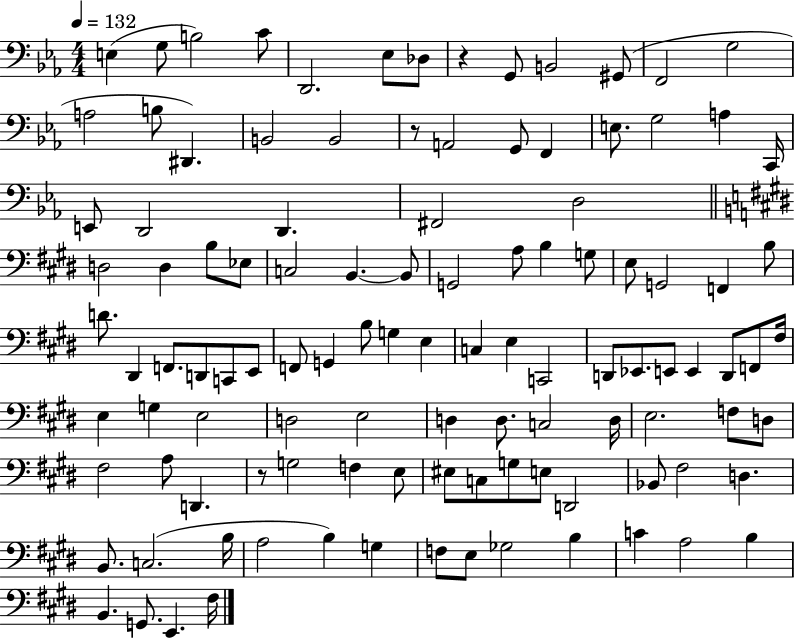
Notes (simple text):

E3/q G3/e B3/h C4/e D2/h. Eb3/e Db3/e R/q G2/e B2/h G#2/e F2/h G3/h A3/h B3/e D#2/q. B2/h B2/h R/e A2/h G2/e F2/q E3/e. G3/h A3/q C2/s E2/e D2/h D2/q. F#2/h D3/h D3/h D3/q B3/e Eb3/e C3/h B2/q. B2/e G2/h A3/e B3/q G3/e E3/e G2/h F2/q B3/e D4/e. D#2/q F2/e. D2/e C2/e E2/e F2/e G2/q B3/e G3/q E3/q C3/q E3/q C2/h D2/e Eb2/e. E2/e E2/q D2/e F2/e F#3/s E3/q G3/q E3/h D3/h E3/h D3/q D3/e. C3/h D3/s E3/h. F3/e D3/e F#3/h A3/e D2/q. R/e G3/h F3/q E3/e E#3/e C3/e G3/e E3/e D2/h Bb2/e F#3/h D3/q. B2/e. C3/h. B3/s A3/h B3/q G3/q F3/e E3/e Gb3/h B3/q C4/q A3/h B3/q B2/q. G2/e. E2/q. F#3/s